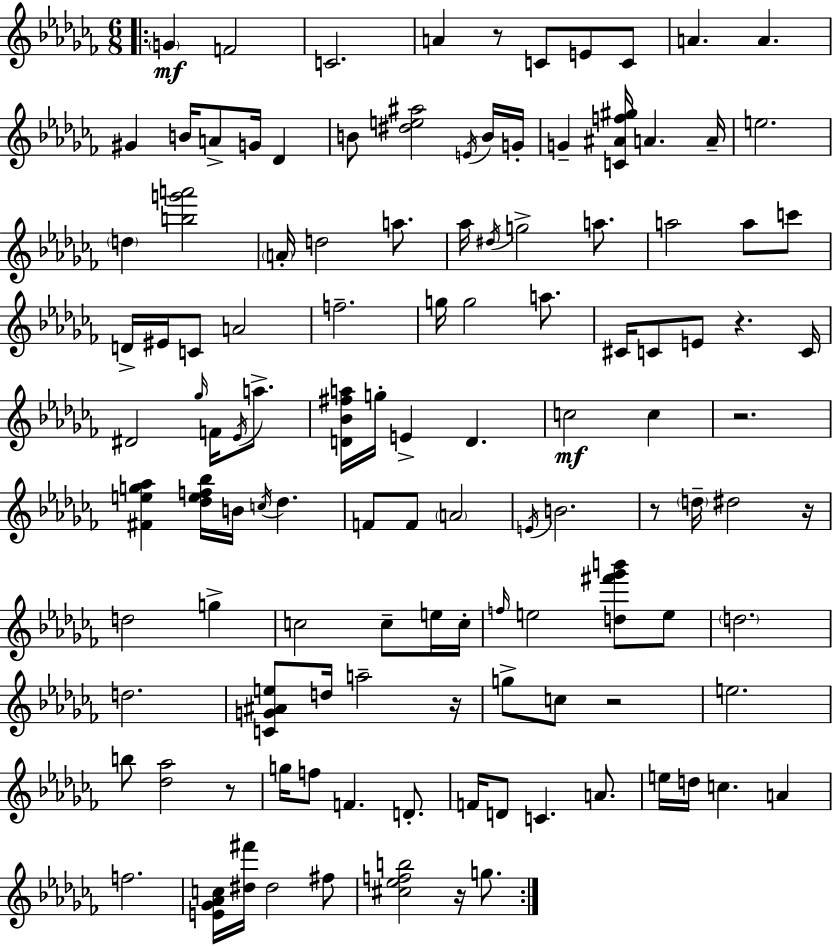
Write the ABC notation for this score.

X:1
T:
M:6/8
L:1/8
K:Abm
|: !mf!=G2 =F4 | =C6 | =A2 z =C =E =C | =A3 =A3 |
^G2 =B/2 !accent!=A =G/2 D2 | =B [^d=e^a]4 {/=E/2} =B/2 .=G/2 | !tenuto!=G2 [=C^A=f^g]/2 =A3 !tenuto!=A/2 | =e6 |
=d2 [=b=g'=a']4 | .=A/2 =d4 =a3/2 | a/2 {/^d/2} !accent!=g4 =a3/2 | =a4 =a =c' |
!accent!=D/2 ^E/2 =C =A4 | !tenuto!=f6 | =g/2 =g4 =a3/2 | ^C/2 =C =E z3 =C/2 |
^D4 {g/2} =F/2 {/E/2} !accent!=a3/2 | [=DB^f=a]/2 .=g/2 !accent!=E2 =D3 | !mf!=c4 =c2 | z6 |
[^F=e=ga]2 [d=e=fb]/2 =B/2 {/=c/2} d3 | =F =F =A4 | {/=E/2} =B6 | z !tenuto!=d/2 ^d4 z/2 |
=d4 !accent!=g2 | =c4 !tenuto!=c =e/2 .=c/2 | {=f/2} =e4 [=d^f'g'=b'] =e | =d6 |
=d6 | [=C=G^A=e] =d/2 !tenuto!=a4 z/2 | !accent!=g =c z4 | =e6 |
=b [da]4 z | =g/2 =f =F3 .=D3/2 | =F/2 =D =C3 =A3/2 | =e/2 =d/2 =c3 =A2 |
=f6 | [=EGA=c]/2 [^d^f']/2 ^d4 ^f | [^ce=f=b]4 z/2 =g3/2 :|